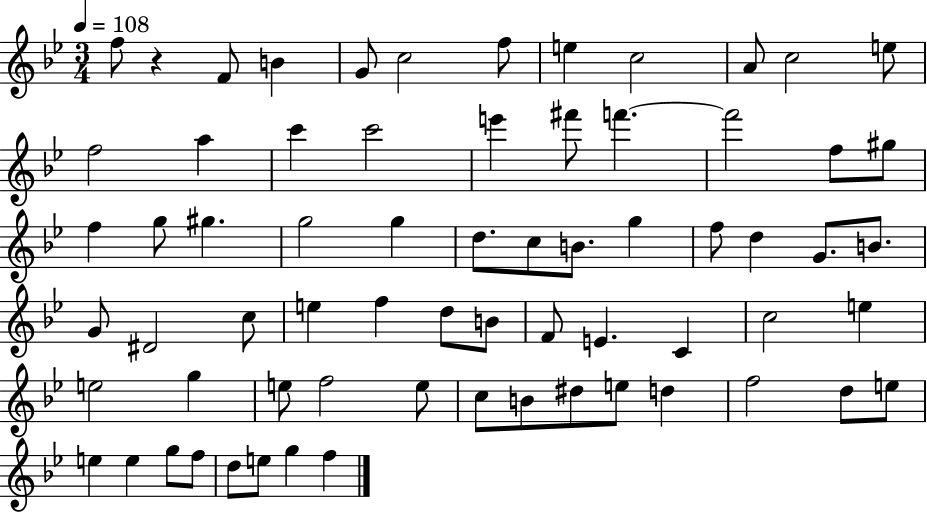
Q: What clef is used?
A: treble